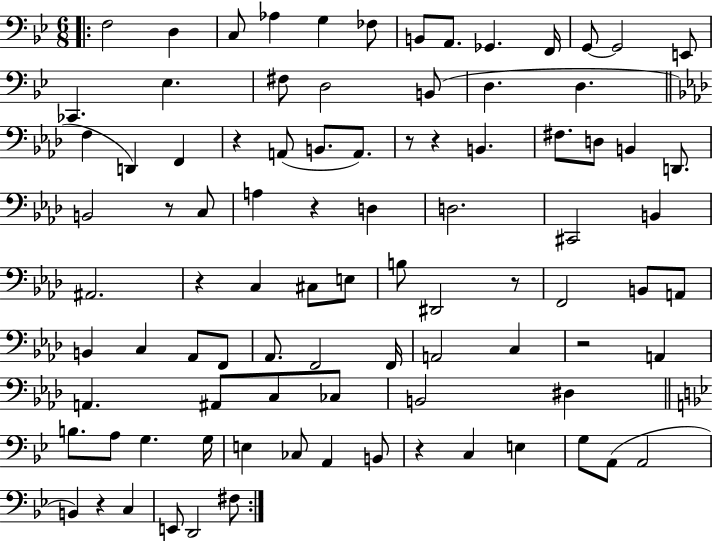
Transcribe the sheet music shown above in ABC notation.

X:1
T:
M:6/8
L:1/8
K:Bb clef=bass
|: F,4 D,2 | C, _A,2 G,2 _F, | =B,, A,,3/2 _G,,3 F,,/2 | G,,- G,,4 =E,, |
_C,,3 E,3 | ^F, D,4 (=B,, | D,3 D,3 ||
K:Ab clef=bass
F,2 =D,,2) F,,2 | z2 (=A,, =B,,3/2 =A,,3/2) | z z2 =B,,3 | ^F,3/2 =D, =B,,2 =D,,3/2 |
=B,,4 z C, | =A,2 z2 =D,2 | =D,6 | ^C,,4 =B,,2 |
^A,,6 | z2 C,2 ^C, =E, | =B, ^D,,4 z | F,,4 =B,, =A,, |
=B,,2 C,2 A,, F,, | A,,3/2 F,,4 F,,/2 | =A,,4 C,2 | z4 =A,,2 |
=A,,3 ^A,, C, _C, | =B,,4 ^D,2 ||
K:Bb clef=bass
=B,3/2 A, G,3 G,/2 | =E,2 _C, A,,2 =B,, | z2 C,2 =E,2 | G, (A,, A,,4 |
=B,,2) z2 C,2 | =E,, D,,4 ^F, :|